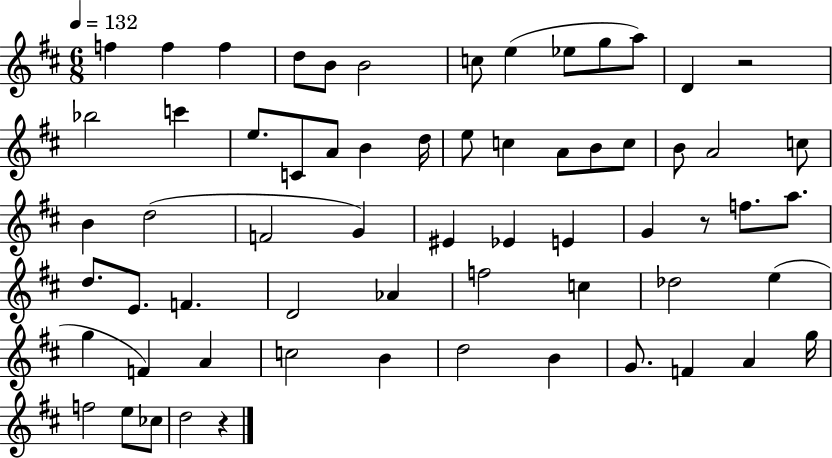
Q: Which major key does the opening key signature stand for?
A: D major